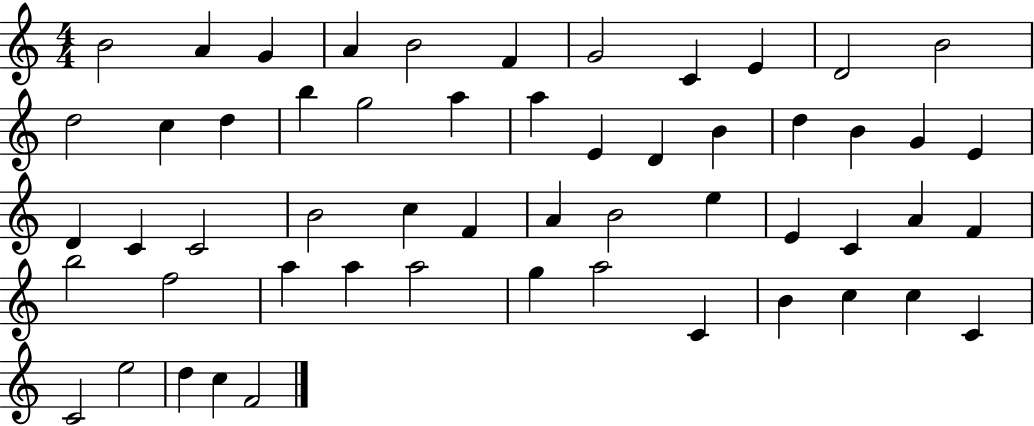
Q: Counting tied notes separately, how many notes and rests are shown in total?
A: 55